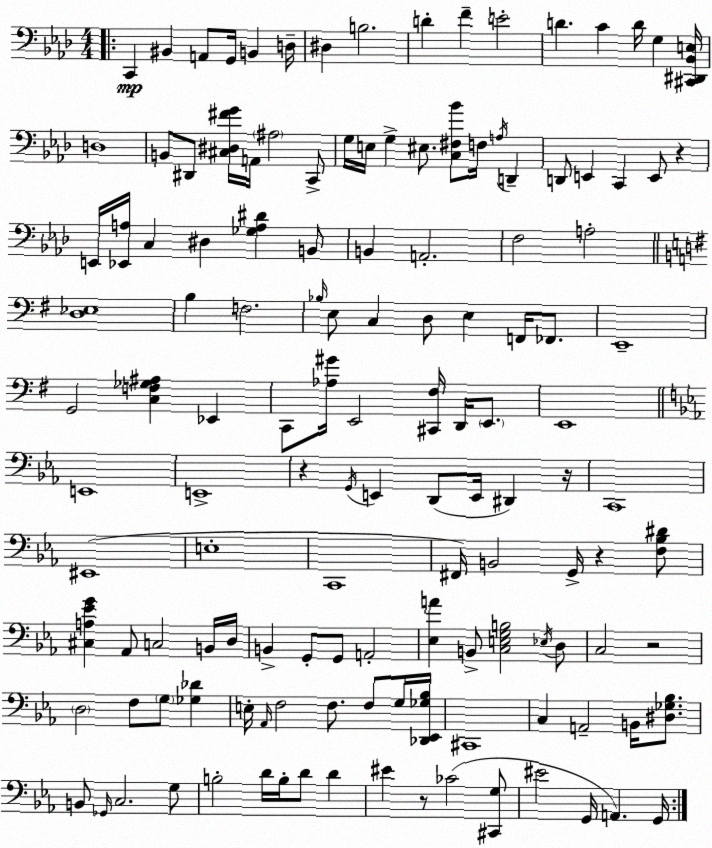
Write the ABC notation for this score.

X:1
T:
M:4/4
L:1/8
K:Ab clef=bass
|: !mp!C,,2 ^B,,2 =A,, G,,/2 =B,,2 !tenuto!=D,/2 | ^D,2 =B,6 | .=D2 !tenuto!F2 .=E4 | =D3 C2 =D/2 G,2 [^C,,^D,,B,,=E,]/2 |
=D,8 | =B,, ^D,, [^C,^D,^FG]/2 =A,,/2 ^A,4 !accent!=C,, | G,/2 =E,/2 !accent!G,2 ^E,3/2 [C,^F,B] =F,/2 {/=A,/2} !tenuto!=D,,2 | =D,, =E,,2 C,,2 =E,, z2 |
=E,,/2 [_E,,=A,]/2 C,2 ^D,2 [_G,=A,^D]2 =B,, | =B,,2 .=A,,6 | F,4 .=A,4 ||
K:G clef=bass
[D,_E,]8 | B,2 =F,6 | {_B,/2} E, C,2 D, E,2 =F,,/2 _F,,3/2 | !tenuto!E,,8 |
G,,4 [C,=F,_G,^A,]2 _E,,2 | C,, [_A,^G]/2 E,,4 [^C,,F,]/2 D,,/2 E,,3/2 | E,,8 ||
K:Eb clef=bass
=E,,8 | !accent!=E,,8 | z2 {/G,,/2} =E,,2 (D,, =E,,/2 ^D,,2) z/2 | C,,8 |
(^E,,8 | .=E,8 | C,,8 | ^F,,/2) =B,,4 !accent!G,,/2 z2 [=F,_B,^D] |
[^C,=A,EG]2 _A,, =C,4 =B,,/2 D,/2 | !accent!=B,,2 .G,, G,, .=A,,4 | [E,=A]2 !accent!=B,, [C,=E,G,=B,]4 {/_E,/2} D, | C,4 z4 |
D,4 F, G, [_G,_D]2 | .=E,/2 {A,,/2} F,4 F,3/2 F, G,/2 [_D,,_E,,_G,B,]/2 | ^C,,8 | C,2 !tenuto!=A,,4 =B,,/2 [^D,_G,_B,]3/2 |
=B,, {_G,,/2} C,6 =G, | .=B,4 D/2 .=B,/2 D D2 | ^E2 z (_C4 [^C,,G,] | ^E4 G,,/2 =A,,3) G,,/2 :|